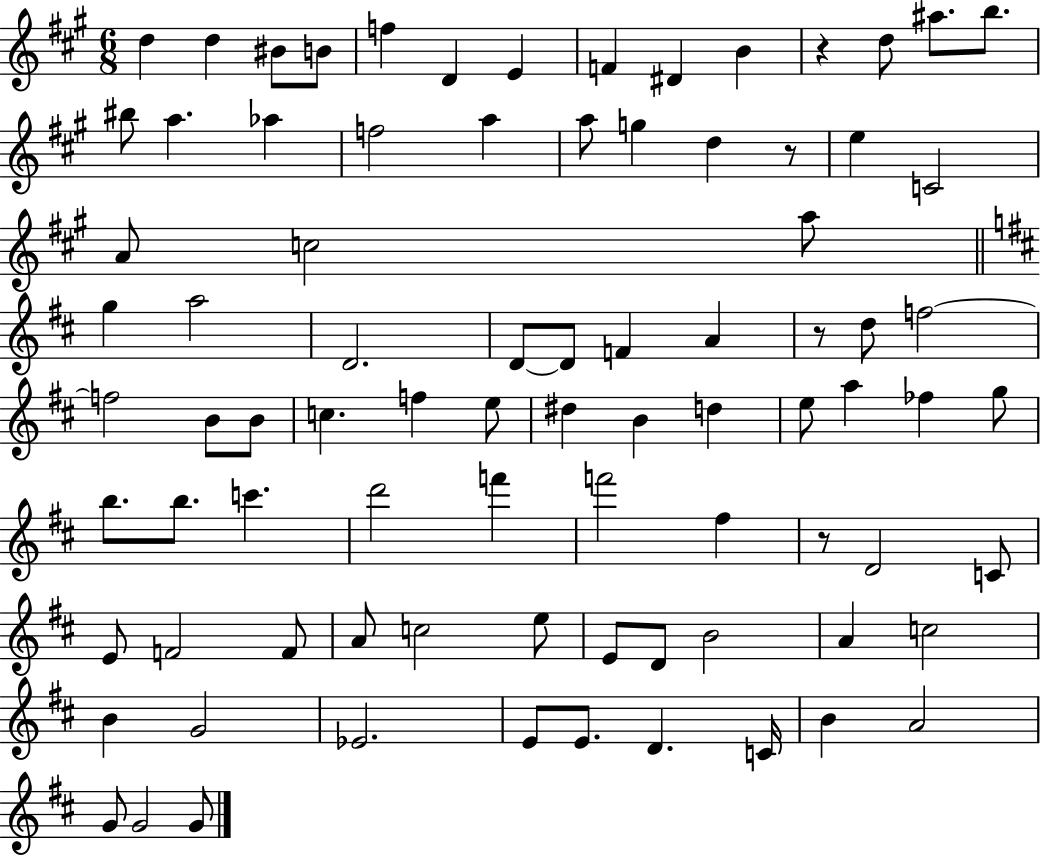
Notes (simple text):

D5/q D5/q B#4/e B4/e F5/q D4/q E4/q F4/q D#4/q B4/q R/q D5/e A#5/e. B5/e. B#5/e A5/q. Ab5/q F5/h A5/q A5/e G5/q D5/q R/e E5/q C4/h A4/e C5/h A5/e G5/q A5/h D4/h. D4/e D4/e F4/q A4/q R/e D5/e F5/h F5/h B4/e B4/e C5/q. F5/q E5/e D#5/q B4/q D5/q E5/e A5/q Fb5/q G5/e B5/e. B5/e. C6/q. D6/h F6/q F6/h F#5/q R/e D4/h C4/e E4/e F4/h F4/e A4/e C5/h E5/e E4/e D4/e B4/h A4/q C5/h B4/q G4/h Eb4/h. E4/e E4/e. D4/q. C4/s B4/q A4/h G4/e G4/h G4/e